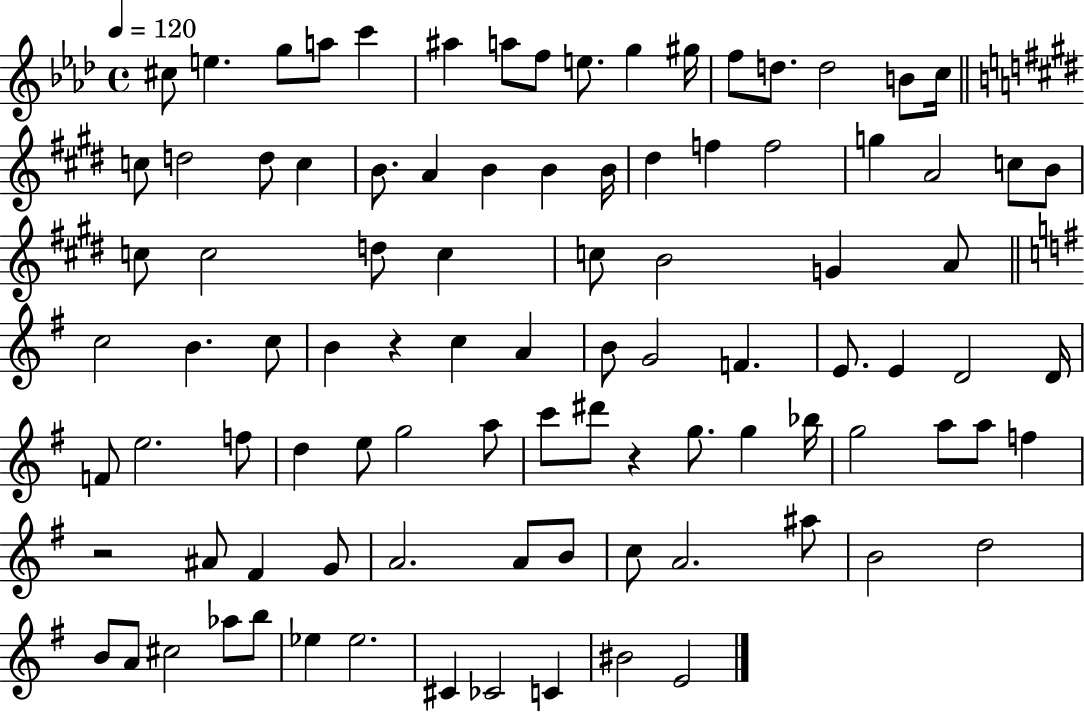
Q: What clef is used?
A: treble